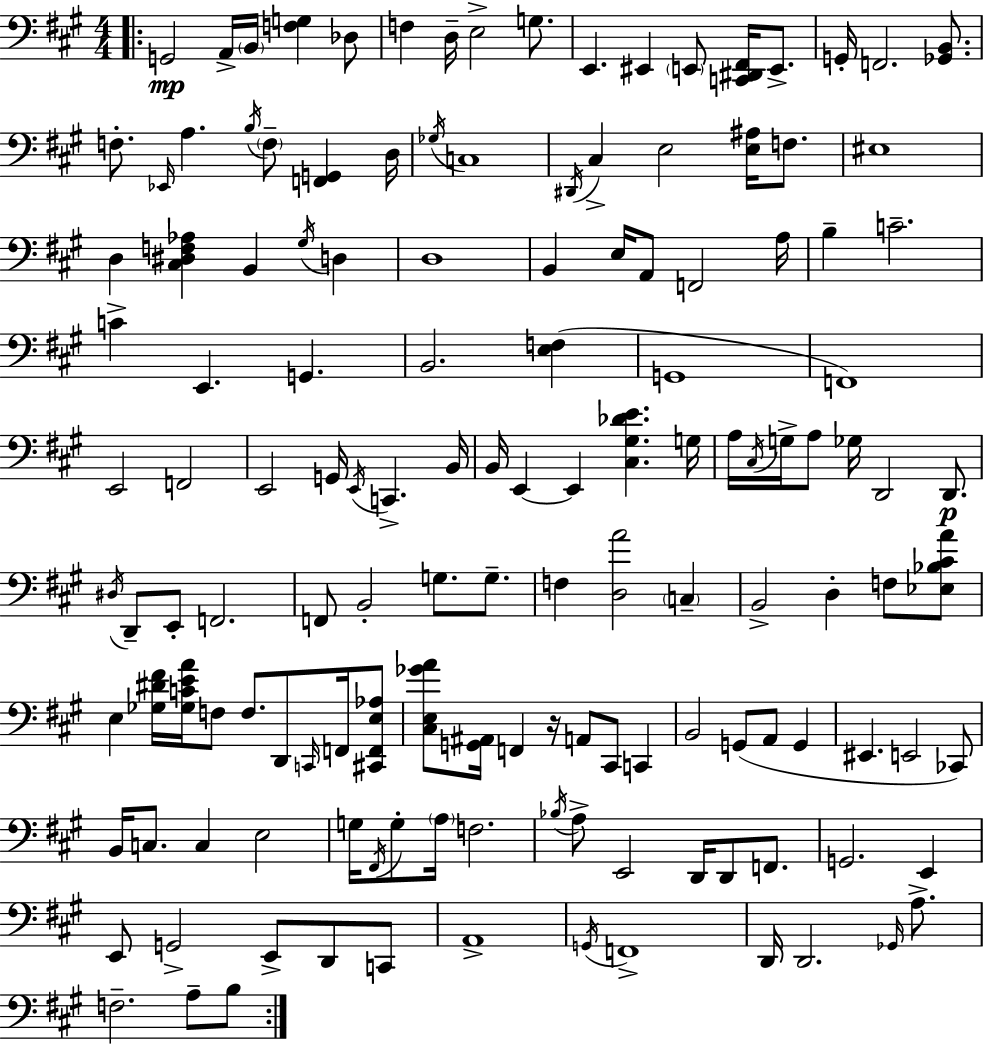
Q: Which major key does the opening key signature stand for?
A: A major